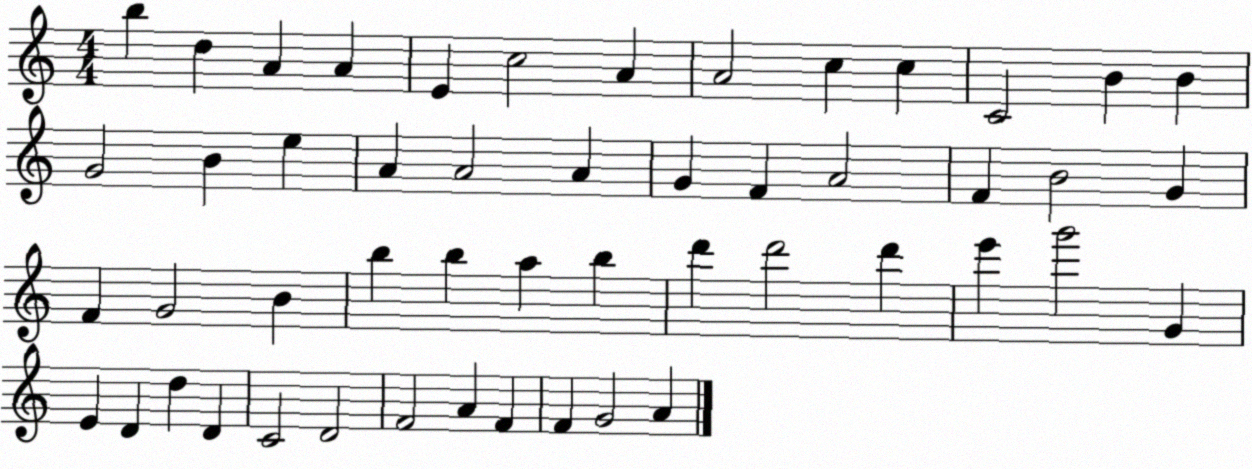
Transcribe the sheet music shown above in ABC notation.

X:1
T:
M:4/4
L:1/8
K:C
b2 d2 A2 A2 | E2 c4 A2 | A4 c2 c2 | C4 B2 B2 |
G4 B2 e2 | A2 A4 A2 | G2 F2 A4 | F2 B4 G2 |
F2 G4 B2 | b2 b2 a2 b2 | d'2 d'4 d'2 | e'2 g'4 G2 |
E2 D2 d2 D2 | C4 D4 | F4 A2 F2 | F2 G4 A2 |]